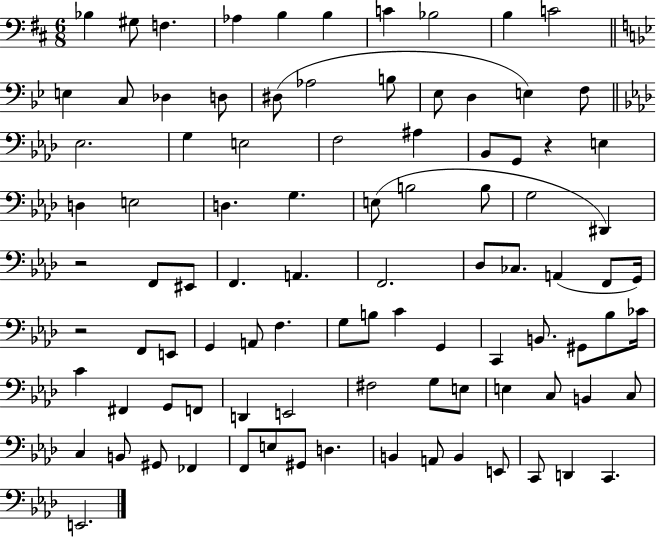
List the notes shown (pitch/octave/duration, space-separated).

Bb3/q G#3/e F3/q. Ab3/q B3/q B3/q C4/q Bb3/h B3/q C4/h E3/q C3/e Db3/q D3/e D#3/e Ab3/h B3/e Eb3/e D3/q E3/q F3/e Eb3/h. G3/q E3/h F3/h A#3/q Bb2/e G2/e R/q E3/q D3/q E3/h D3/q. G3/q. E3/e B3/h B3/e G3/h D#2/q R/h F2/e E#2/e F2/q. A2/q. F2/h. Db3/e Cb3/e. A2/q F2/e G2/s R/h F2/e E2/e G2/q A2/e F3/q. G3/e B3/e C4/q G2/q C2/q B2/e. G#2/e Bb3/e Cb4/s C4/q F#2/q G2/e F2/e D2/q E2/h F#3/h G3/e E3/e E3/q C3/e B2/q C3/e C3/q B2/e G#2/e Fb2/q F2/e E3/e G#2/e D3/q. B2/q A2/e B2/q E2/e C2/e D2/q C2/q. E2/h.